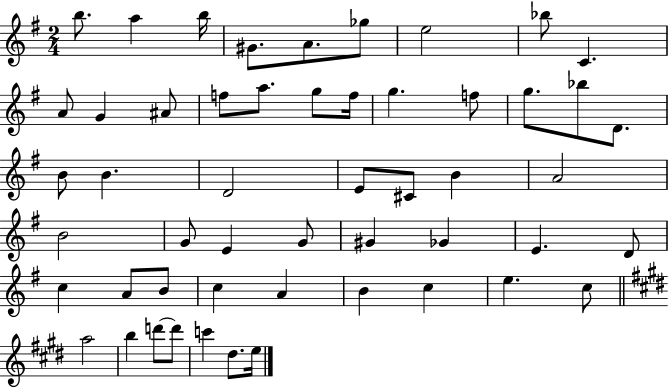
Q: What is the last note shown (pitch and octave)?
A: E5